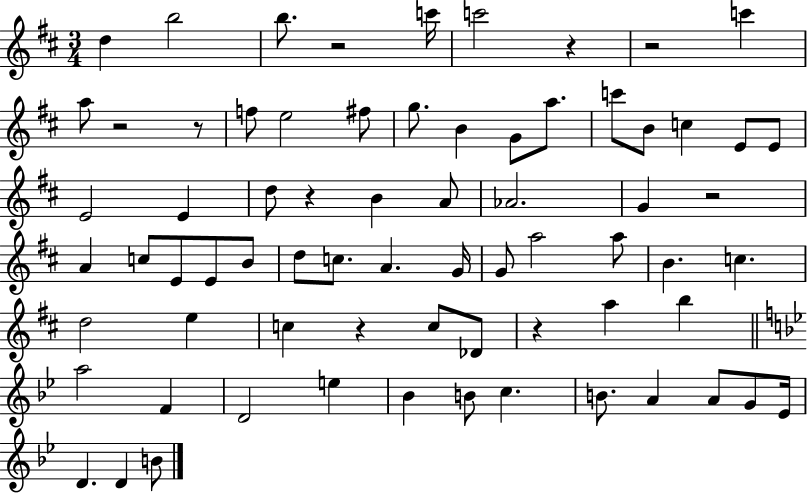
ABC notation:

X:1
T:
M:3/4
L:1/8
K:D
d2 b4 | b3/2 z4 =c'/2 | =c'4 z2 | z4 =c'2 |
a z4 z | =f e4 ^f | g3/2 B2 G a3/2 | =c' B =c2 E E |
E4 E2 | d z2 B2 A | _A6 | G2 z4 |
A2 =c E E B | d =c3/2 A3 G/2 | G a4 a | B3 =c3 |
d4 e2 | =c2 z2 =c _D | z2 a2 b2 ||
K:Gm
a4 F2 | D4 =e2 | B2 =B c3 | =B3/2 A2 A G E/2 |
D3 D2 =B |]